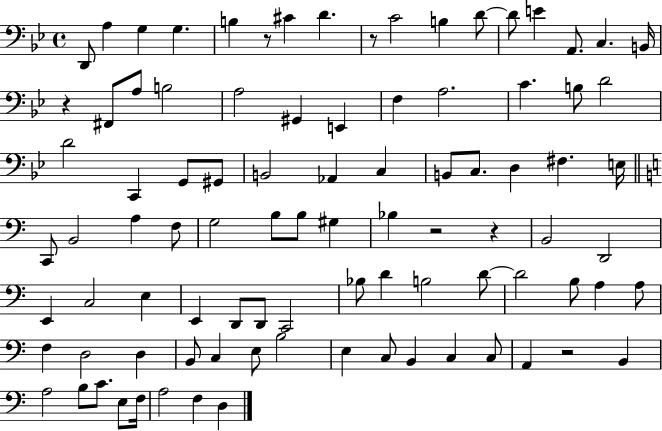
X:1
T:
M:C
L:1/8
K:Bb clef=bass
D,, A,2 G,2 G,3 | =B,2 z ^C2 D3 | z C4 =B,2 D- | D =E2 A,,3/2 C,3 =B,,/2 |
z2 ^F,, A, =B,4 | A,4 ^G,,2 =E,,2 | F,2 A,6 | C3 =B, D4 |
D4 C,,2 G,, ^G,, | =B,,4 _A,,2 C,2 | =B,, C,3/2 D,2 ^F,3 =E,/2 ||
K:Am clef=bass
C,, B,,4 A,2 F, | G,4 B, B, ^G,2 | _B,2 z4 z2 | B,,4 D,,4 |
E,,2 C,4 E,2 | E,,2 D,, D,, C,,4 | _B, D2 =B,4 D- | D4 B, A,2 A, |
F,2 D,4 D,2 | B,, C,2 E, B,4 | E,2 C, B,,2 C,2 C, | A,,2 z4 B,,2 |
A,4 B, C3/2 E, F,/2 | A,4 F,2 D,2 |]